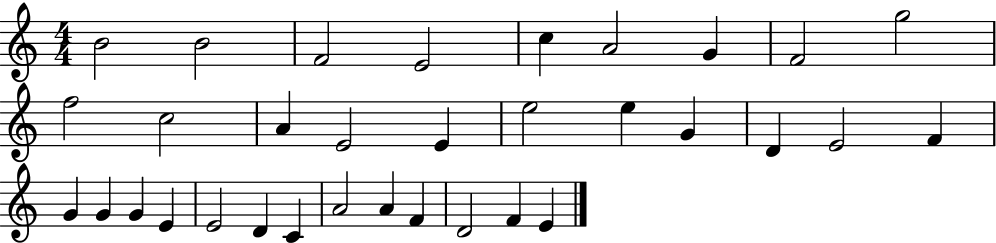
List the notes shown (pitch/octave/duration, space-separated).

B4/h B4/h F4/h E4/h C5/q A4/h G4/q F4/h G5/h F5/h C5/h A4/q E4/h E4/q E5/h E5/q G4/q D4/q E4/h F4/q G4/q G4/q G4/q E4/q E4/h D4/q C4/q A4/h A4/q F4/q D4/h F4/q E4/q